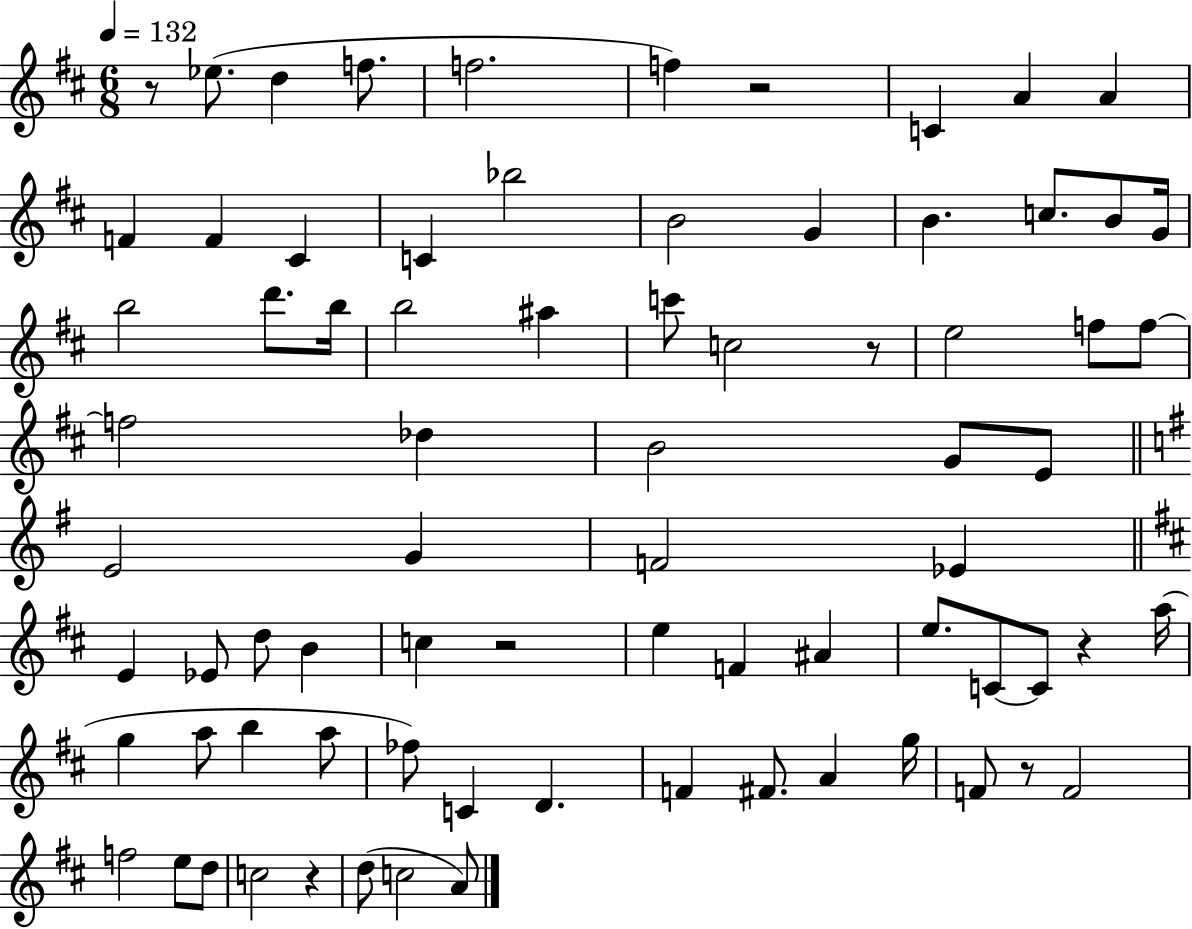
{
  \clef treble
  \numericTimeSignature
  \time 6/8
  \key d \major
  \tempo 4 = 132
  r8 ees''8.( d''4 f''8. | f''2. | f''4) r2 | c'4 a'4 a'4 | \break f'4 f'4 cis'4 | c'4 bes''2 | b'2 g'4 | b'4. c''8. b'8 g'16 | \break b''2 d'''8. b''16 | b''2 ais''4 | c'''8 c''2 r8 | e''2 f''8 f''8~ | \break f''2 des''4 | b'2 g'8 e'8 | \bar "||" \break \key e \minor e'2 g'4 | f'2 ees'4 | \bar "||" \break \key d \major e'4 ees'8 d''8 b'4 | c''4 r2 | e''4 f'4 ais'4 | e''8. c'8~ c'8 r4 a''16( | \break g''4 a''8 b''4 a''8 | fes''8) c'4 d'4. | f'4 fis'8. a'4 g''16 | f'8 r8 f'2 | \break f''2 e''8 d''8 | c''2 r4 | d''8( c''2 a'8) | \bar "|."
}